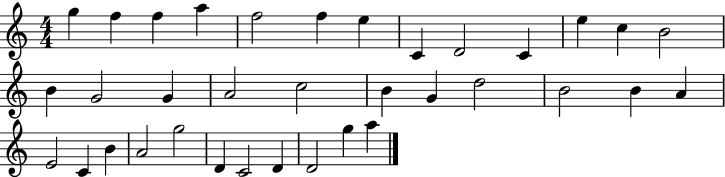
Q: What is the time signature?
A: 4/4